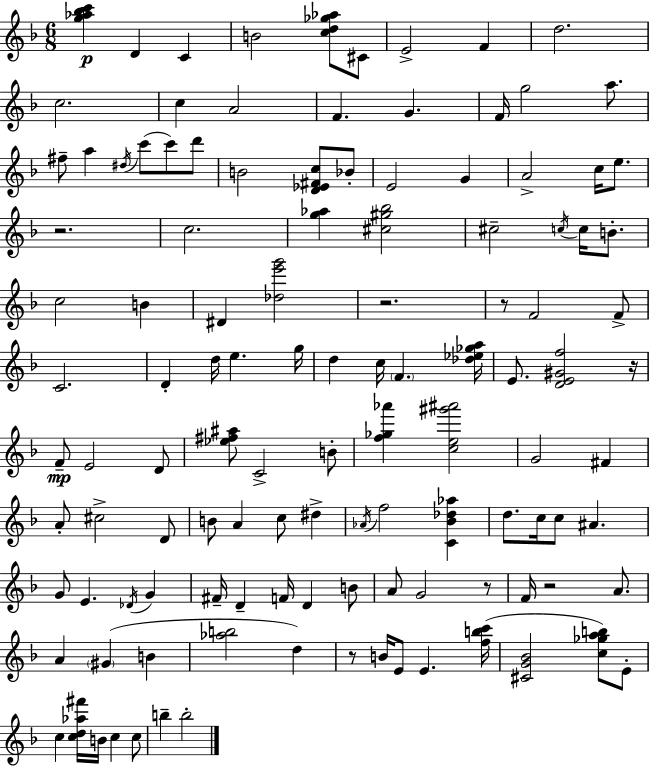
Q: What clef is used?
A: treble